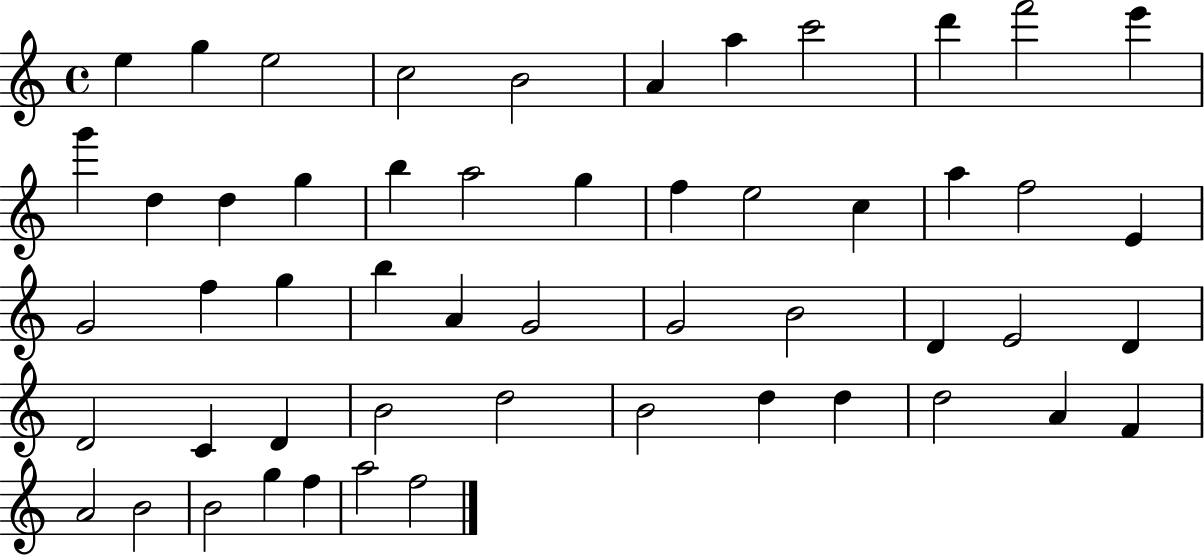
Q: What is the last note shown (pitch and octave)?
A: F5